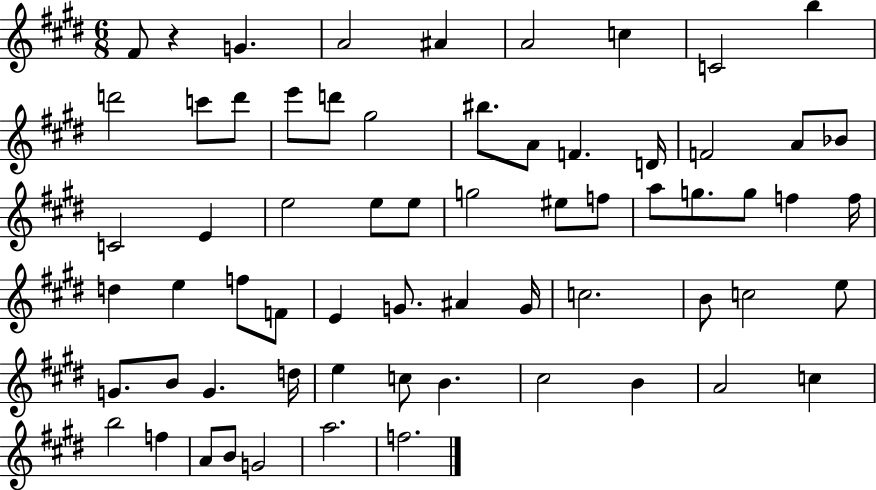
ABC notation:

X:1
T:
M:6/8
L:1/8
K:E
F z2 =G3 | A4 ^A2 | A4 =c2 | =C4 b2 |
=d'4 =c' =d' | e' =d' g4 | ^b3/2 A =F3 =D/2 | =F4 A _B |
=C4 E2 | e4 e e | =g4 ^e =f | a =g3/2 =g =f2 =f/2 |
=d2 e2 =f =F | E2 =G3/2 ^A2 =G/2 | =c6 | B =c4 e |
=G3/2 B =G3 =d/2 | e2 =c B3 | c4 B2 | A4 =c2 |
b4 =f2 | A B =G4 | a6 | =f6 |]